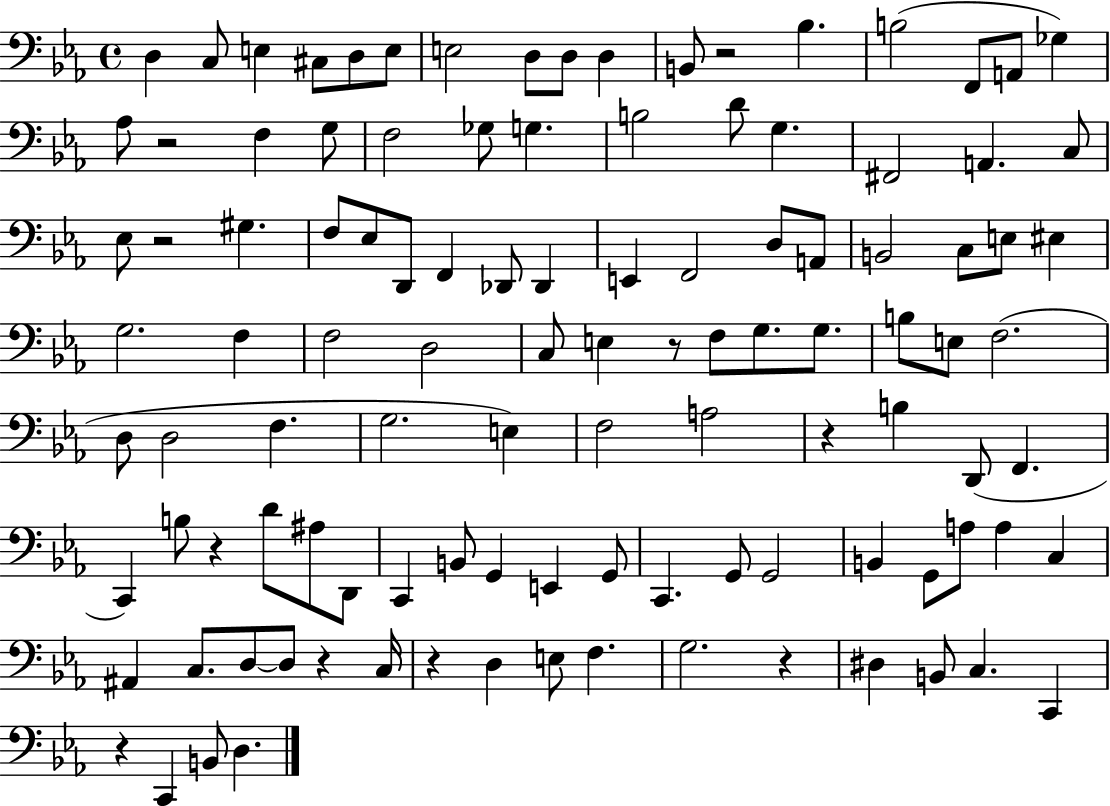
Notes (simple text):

D3/q C3/e E3/q C#3/e D3/e E3/e E3/h D3/e D3/e D3/q B2/e R/h Bb3/q. B3/h F2/e A2/e Gb3/q Ab3/e R/h F3/q G3/e F3/h Gb3/e G3/q. B3/h D4/e G3/q. F#2/h A2/q. C3/e Eb3/e R/h G#3/q. F3/e Eb3/e D2/e F2/q Db2/e Db2/q E2/q F2/h D3/e A2/e B2/h C3/e E3/e E#3/q G3/h. F3/q F3/h D3/h C3/e E3/q R/e F3/e G3/e. G3/e. B3/e E3/e F3/h. D3/e D3/h F3/q. G3/h. E3/q F3/h A3/h R/q B3/q D2/e F2/q. C2/q B3/e R/q D4/e A#3/e D2/e C2/q B2/e G2/q E2/q G2/e C2/q. G2/e G2/h B2/q G2/e A3/e A3/q C3/q A#2/q C3/e. D3/e D3/e R/q C3/s R/q D3/q E3/e F3/q. G3/h. R/q D#3/q B2/e C3/q. C2/q R/q C2/q B2/e D3/q.